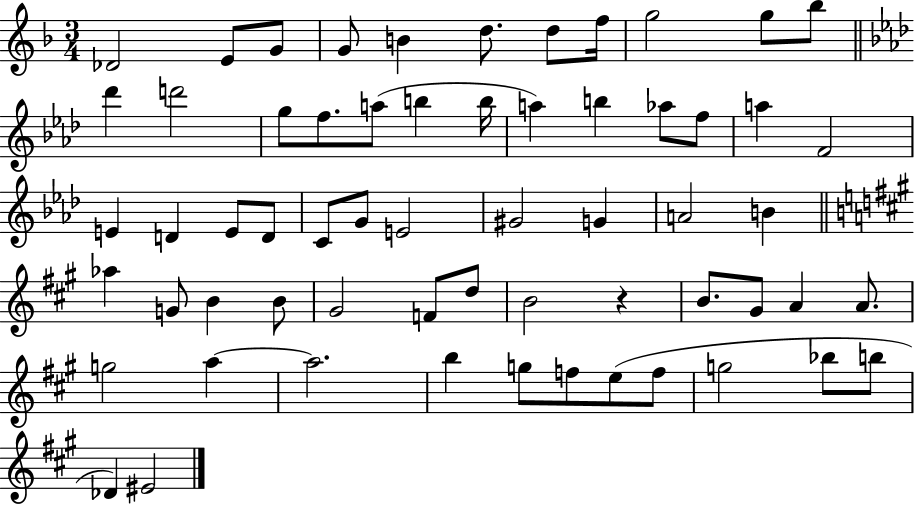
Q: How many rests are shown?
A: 1